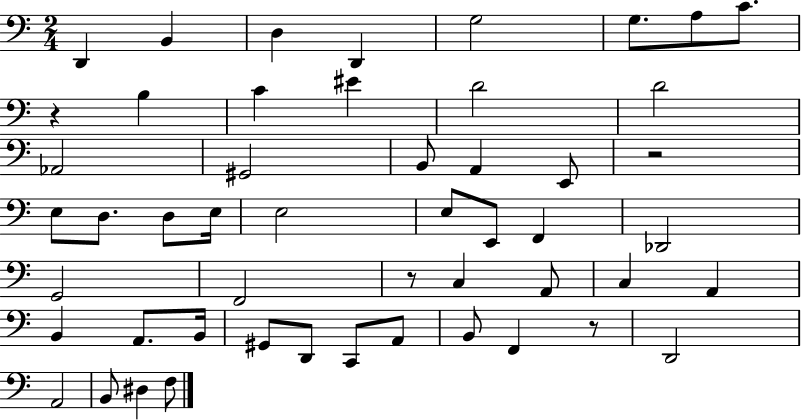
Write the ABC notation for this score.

X:1
T:
M:2/4
L:1/8
K:C clef=bass
D,,2 B,,2 | D,2 D,,2 | G,4 | G,3/2 A, C3/2 |
z2 B,2 | C2 ^E2 | D4 | D4 |
_A,,4 | ^G,,4 | B,, A,,2 E,, | z4 |
E, D,3/2 D, E,/2 | E,4 | E, E,, F,,2 | _D,,4 |
G,,4 | F,,4 | z C,2 A,, | C,2 A,,2 |
B,,2 A,,3/2 B,,/2 | ^G,, D,, C,, A,, | B,, F,,2 z | D,,4 |
A,,4 | B,, ^D,2 F, |]